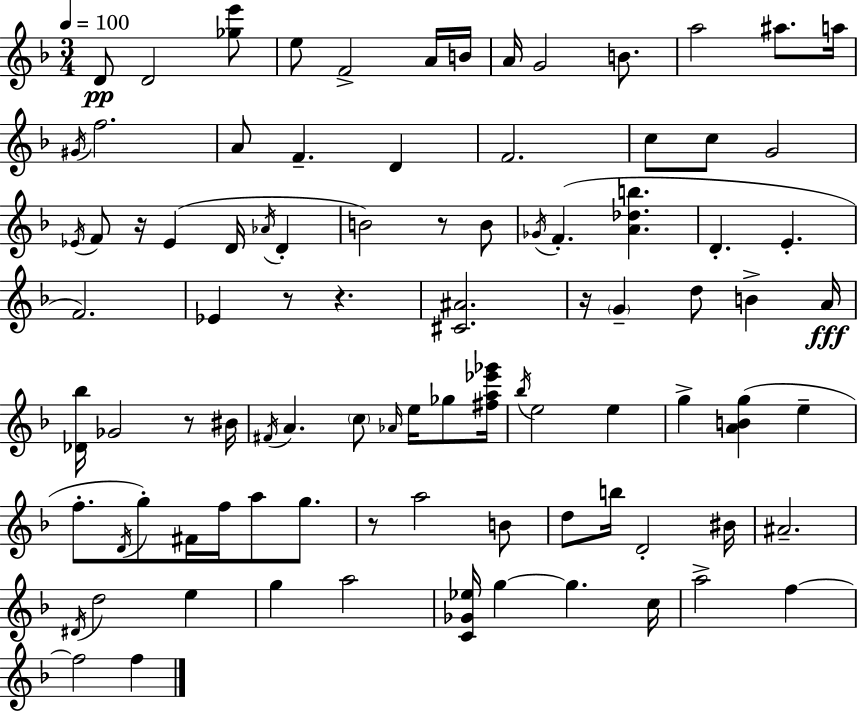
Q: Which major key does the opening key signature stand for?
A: F major